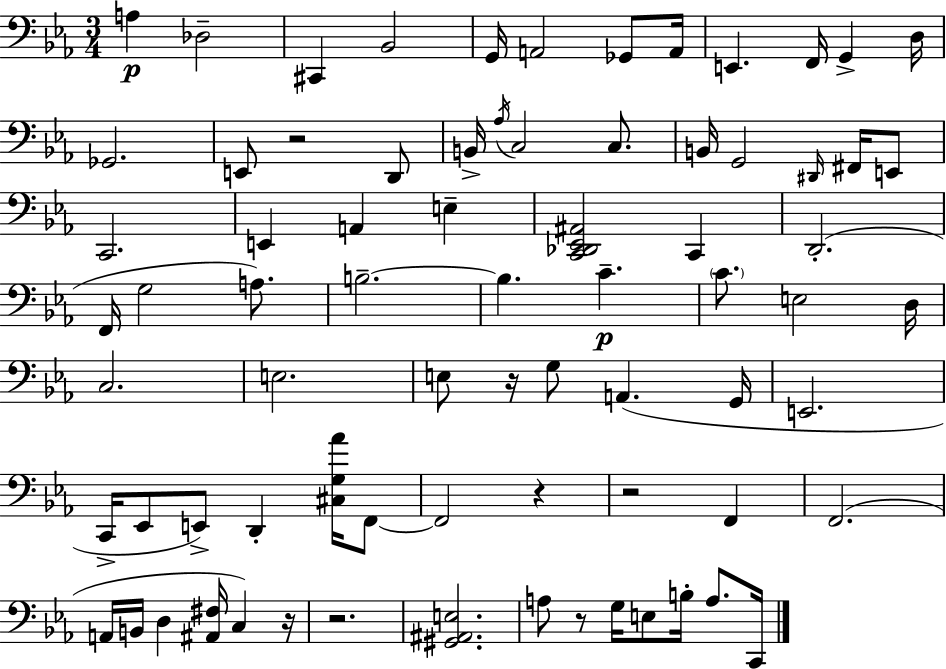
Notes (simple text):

A3/q Db3/h C#2/q Bb2/h G2/s A2/h Gb2/e A2/s E2/q. F2/s G2/q D3/s Gb2/h. E2/e R/h D2/e B2/s {Ab3/s} C3/h C3/e. B2/s G2/h {D#2/s} F#2/s E2/e C2/h. E2/q A2/q E3/q [C2,Db2,Eb2,A#2]/h C2/q D2/h. F2/s G3/h A3/e. B3/h. B3/q. C4/q. C4/e. E3/h D3/s C3/h. E3/h. E3/e R/s G3/e A2/q. G2/s E2/h. C2/s Eb2/e E2/e D2/q [C#3,G3,Ab4]/s F2/e F2/h R/q R/h F2/q F2/h. A2/s B2/s D3/q [A#2,F#3]/s C3/q R/s R/h. [G#2,A#2,E3]/h. A3/e R/e G3/s E3/e B3/s A3/e. C2/s